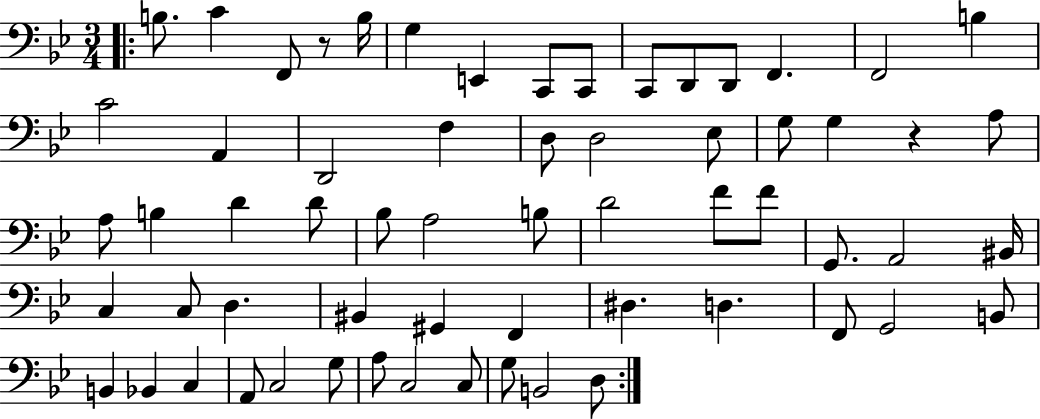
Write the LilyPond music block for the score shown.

{
  \clef bass
  \numericTimeSignature
  \time 3/4
  \key bes \major
  \repeat volta 2 { \bar ".|:" b8. c'4 f,8 r8 b16 | g4 e,4 c,8 c,8 | c,8 d,8 d,8 f,4. | f,2 b4 | \break c'2 a,4 | d,2 f4 | d8 d2 ees8 | g8 g4 r4 a8 | \break a8 b4 d'4 d'8 | bes8 a2 b8 | d'2 f'8 f'8 | g,8. a,2 bis,16 | \break c4 c8 d4. | bis,4 gis,4 f,4 | dis4. d4. | f,8 g,2 b,8 | \break b,4 bes,4 c4 | a,8 c2 g8 | a8 c2 c8 | g8 b,2 d8 | \break }
}